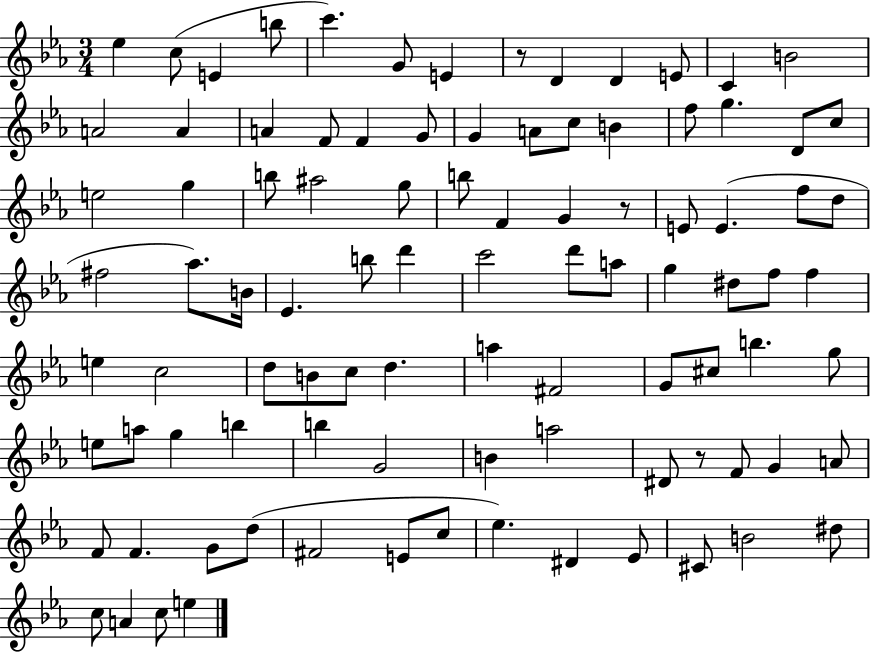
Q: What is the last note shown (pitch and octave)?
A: E5